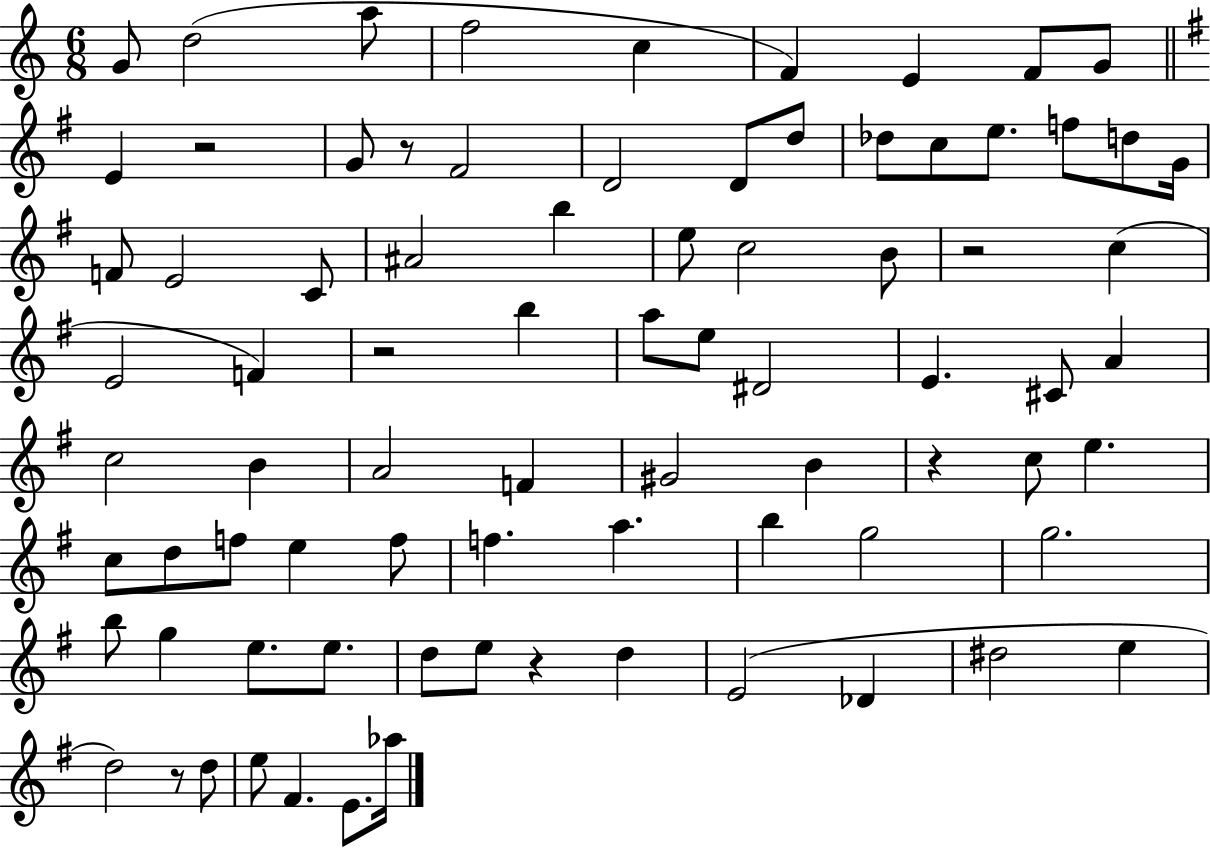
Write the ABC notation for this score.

X:1
T:
M:6/8
L:1/8
K:C
G (d4 a | f4 c2 | F2) E2 F G ||
K:Em
E2 z4 | G z F4 | D4 D d | _d c e3/2 =f =d G/2 |
=F E4 C | ^A4 b2 | e c4 B | z4 (c2 |
E4 =F2) | z4 b2 | a e ^D4 | E3 ^C A2 |
c4 B2 | A4 =F2 | ^G4 B2 | z2 c e3 |
c d =f e2 =f | =f3 a3 | b2 g4 | g6 |
b g2 e3/2 e3/2 | d e z2 d2 | (E4 _D2 | ^d4 e2 |
d4) z d | e F3 E3/2 _a/2 |]